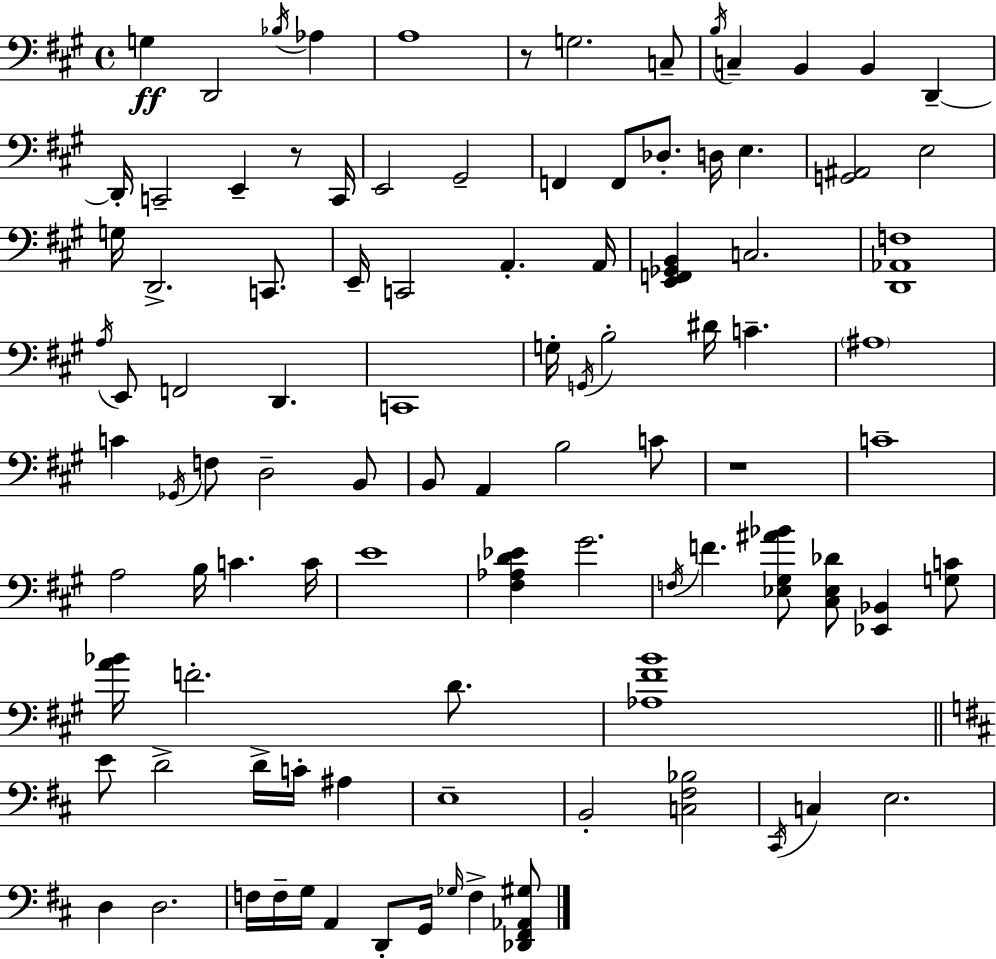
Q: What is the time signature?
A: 4/4